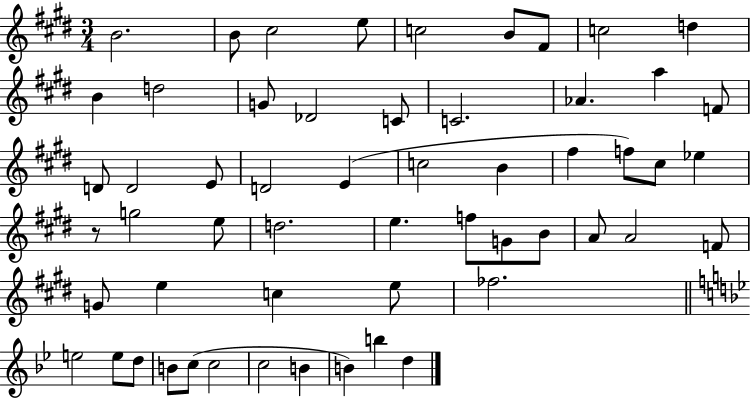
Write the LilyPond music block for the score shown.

{
  \clef treble
  \numericTimeSignature
  \time 3/4
  \key e \major
  b'2. | b'8 cis''2 e''8 | c''2 b'8 fis'8 | c''2 d''4 | \break b'4 d''2 | g'8 des'2 c'8 | c'2. | aes'4. a''4 f'8 | \break d'8 d'2 e'8 | d'2 e'4( | c''2 b'4 | fis''4 f''8) cis''8 ees''4 | \break r8 g''2 e''8 | d''2. | e''4. f''8 g'8 b'8 | a'8 a'2 f'8 | \break g'8 e''4 c''4 e''8 | fes''2. | \bar "||" \break \key bes \major e''2 e''8 d''8 | b'8 c''8( c''2 | c''2 b'4 | b'4) b''4 d''4 | \break \bar "|."
}